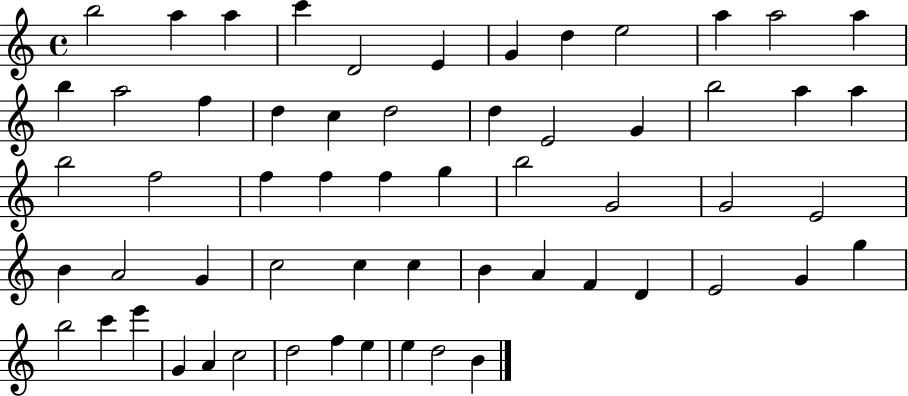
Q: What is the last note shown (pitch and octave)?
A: B4